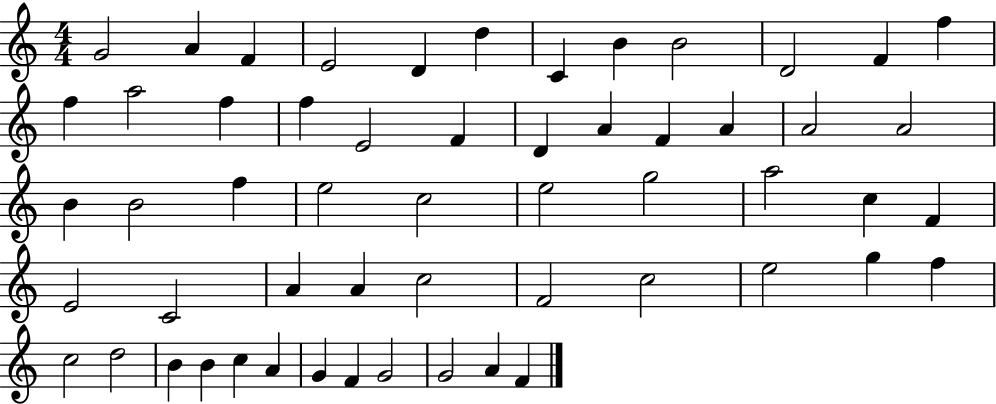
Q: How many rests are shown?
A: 0